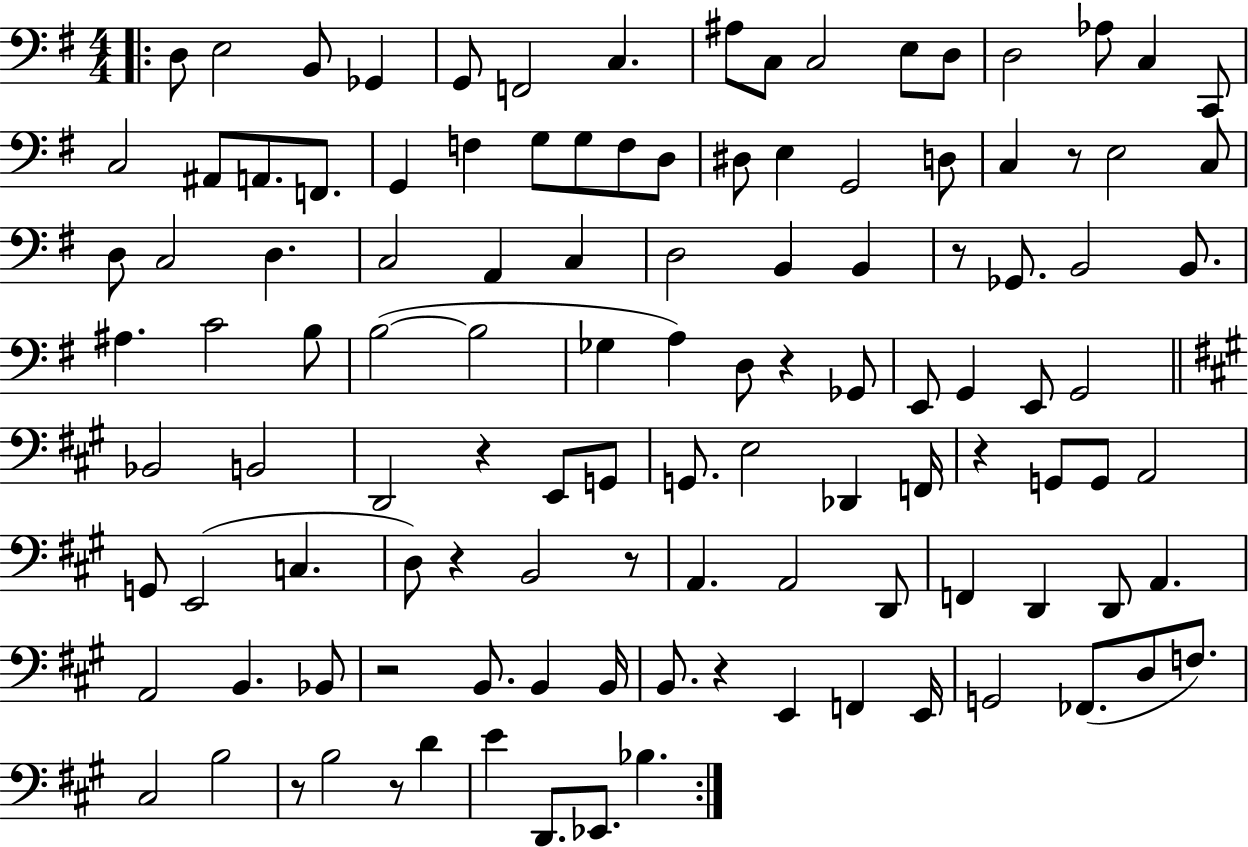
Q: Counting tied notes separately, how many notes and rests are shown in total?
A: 115